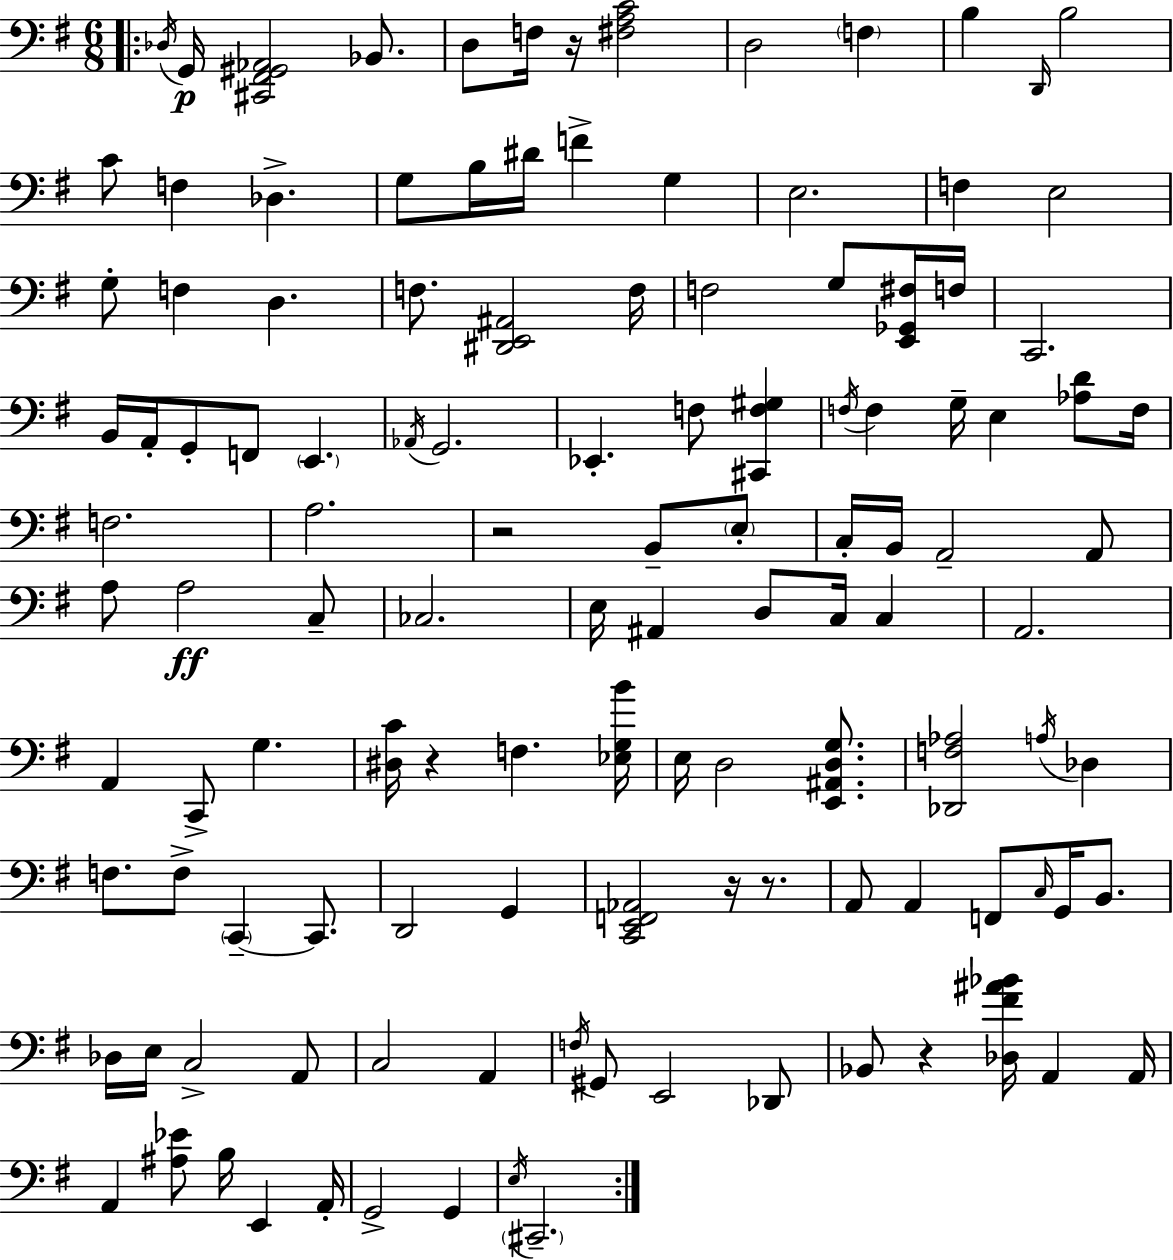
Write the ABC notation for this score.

X:1
T:
M:6/8
L:1/8
K:G clef=bass
|: {/_D,/2} !p!G,,/2 [^C,,F,,^G,,_A,,]4 _B,,3/2 | D, =F,/2 z/2 [^F,A,C]4 | D,4 =F,2 | B,2 {D,,/2} B,4 |
C =F,2 !accent!_D,3 | G, B,/2 ^D/2 !accent!=F2 G,2 | E,6 | =F,2 E,4 |
.G, =F,2 D,3 | =F,3/2 [^D,,E,,^A,,]4 =F,/2 | =F,4 G, [E,,_G,,^F,]/2 =F,/2 | C,,6 |
B,,/2 .A,,/2 .G,, =F,, E,,3 | {/_A,,/2} G,,6 | ._E,,3 =F, [^C,,=F,^G,]2 | {/=F,/2} =F,2 !tenuto!G,/2 E,2 [_A,D] =F,/2 |
=F,6 | A,6 | z4 !tenuto!B,, .E, | .C,/2 B,,/2 !tenuto!A,,4 A,, |
A, !ff!A,4 !tenuto!C, | _C,6 | E,/2 ^A,,2 D, C,/2 C,2 | A,,6 |
A,,2 !accent!C,, G,3 | [^D,C]/2 z2 =F,3 [_E,G,B]/2 | E,/2 D,4 [E,,^A,,D,G,]3/2 | [_D,,=F,_A,]4 {/=A,/2} _D,2 |
=F,3/2 !accent!=F, !tenuto!C,,2- C,,3/2 | D,,4 G,,2 | [C,,E,,=F,,_A,,]4 z/2 z3/2 | A,, A,,2 =F,, {C,/2} G,,/2 B,,3/2 |
_D,/2 E,/2 !accent!C,4 A,, | C,4 A,,2 | {/=F,/2} ^G,, E,,4 _D,, | _B,, z2 [_D,F^A_B]/2 =A,,2 =A,,/2 |
A,,2 [^A,_E] B,/2 =E,,2 .=A,,/2 | !accent!G,,4 G,,2 | {/E,/2} !tenuto!^C,,6 :|